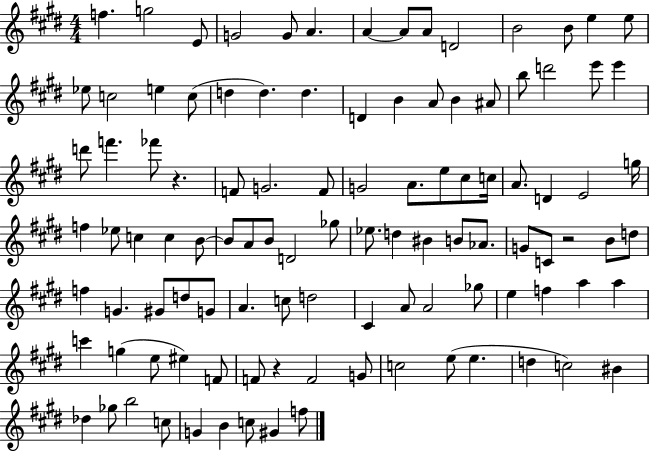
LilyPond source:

{
  \clef treble
  \numericTimeSignature
  \time 4/4
  \key e \major
  f''4. g''2 e'8 | g'2 g'8 a'4. | a'4~ a'8 a'8 d'2 | b'2 b'8 e''4 e''8 | \break ees''8 c''2 e''4 c''8( | d''4 d''4.) d''4. | d'4 b'4 a'8 b'4 ais'8 | b''8 d'''2 e'''8 e'''4 | \break d'''8 f'''4. fes'''8 r4. | f'8 g'2. f'8 | g'2 a'8. e''8 cis''8 c''16 | a'8. d'4 e'2 g''16 | \break f''4 ees''8 c''4 c''4 b'8~ | b'8 a'8 b'8 d'2 ges''8 | ees''8. d''4 bis'4 b'8 aes'8. | g'8 c'8 r2 b'8 d''8 | \break f''4 g'4. gis'8 d''8 g'8 | a'4. c''8 d''2 | cis'4 a'8 a'2 ges''8 | e''4 f''4 a''4 a''4 | \break c'''4 g''4( e''8 eis''4) f'8 | f'8 r4 f'2 g'8 | c''2 e''8( e''4. | d''4 c''2) bis'4 | \break des''4 ges''8 b''2 c''8 | g'4 b'4 c''8 gis'4 f''8 | \bar "|."
}